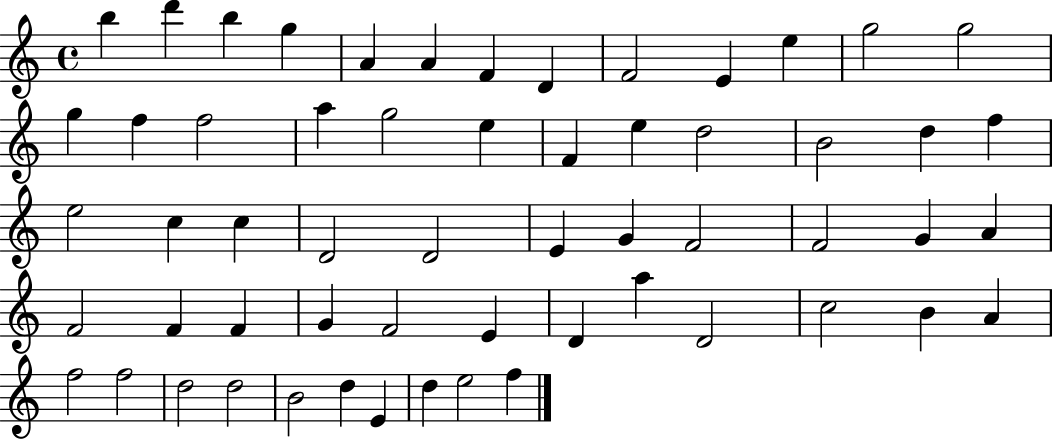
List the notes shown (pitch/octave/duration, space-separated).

B5/q D6/q B5/q G5/q A4/q A4/q F4/q D4/q F4/h E4/q E5/q G5/h G5/h G5/q F5/q F5/h A5/q G5/h E5/q F4/q E5/q D5/h B4/h D5/q F5/q E5/h C5/q C5/q D4/h D4/h E4/q G4/q F4/h F4/h G4/q A4/q F4/h F4/q F4/q G4/q F4/h E4/q D4/q A5/q D4/h C5/h B4/q A4/q F5/h F5/h D5/h D5/h B4/h D5/q E4/q D5/q E5/h F5/q